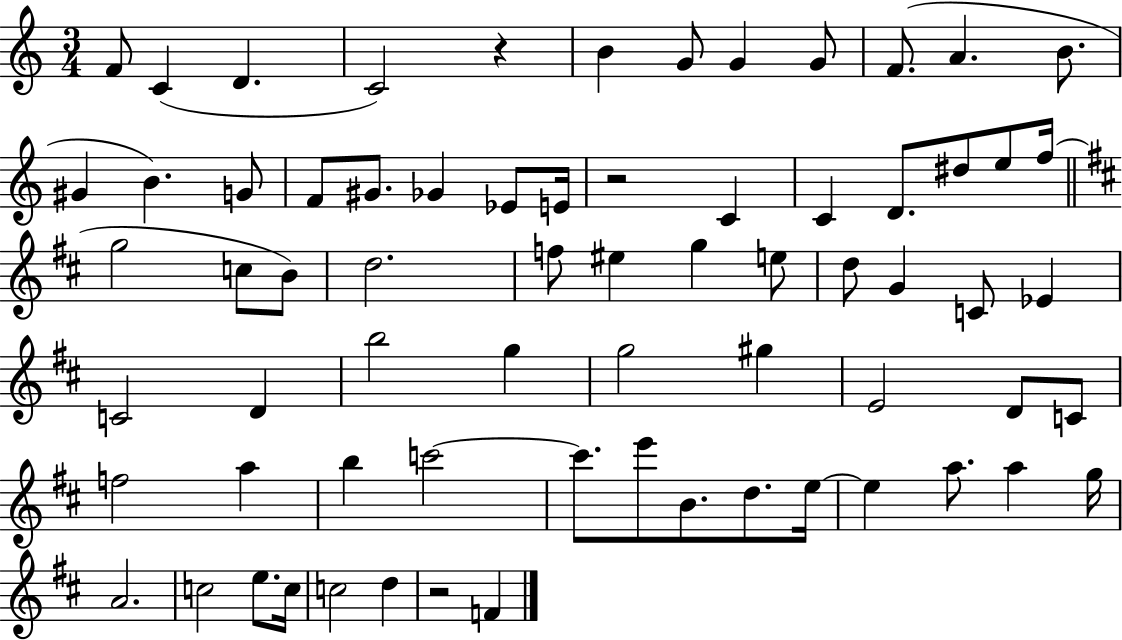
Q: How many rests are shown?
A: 3